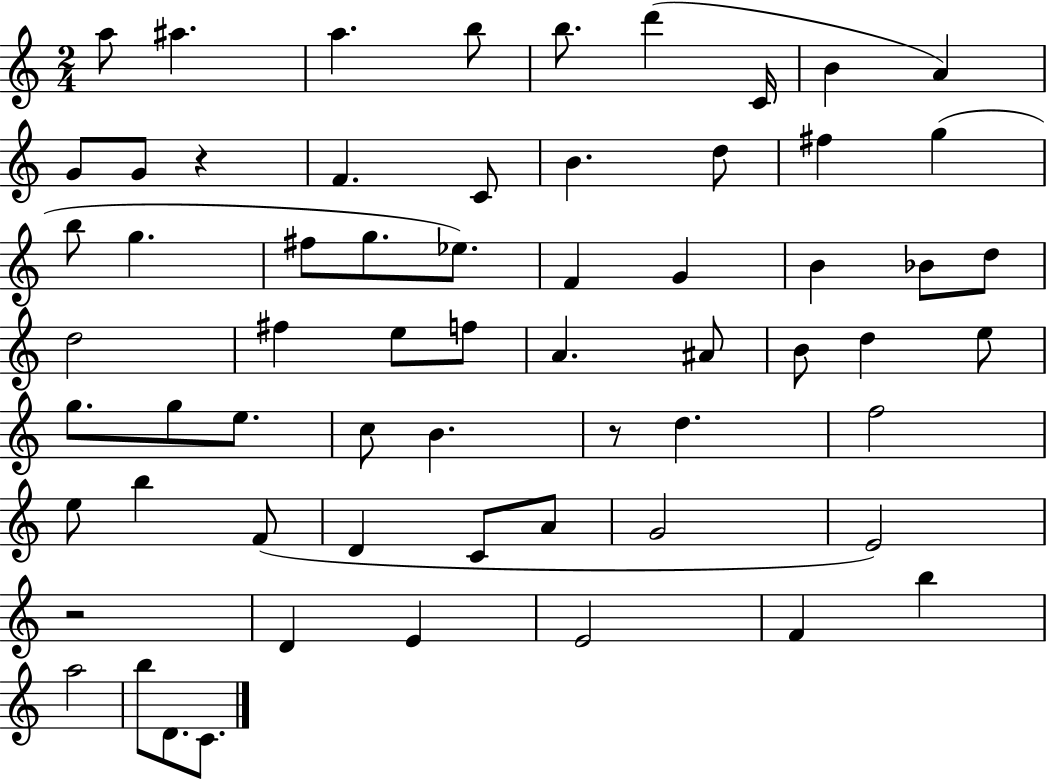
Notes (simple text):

A5/e A#5/q. A5/q. B5/e B5/e. D6/q C4/s B4/q A4/q G4/e G4/e R/q F4/q. C4/e B4/q. D5/e F#5/q G5/q B5/e G5/q. F#5/e G5/e. Eb5/e. F4/q G4/q B4/q Bb4/e D5/e D5/h F#5/q E5/e F5/e A4/q. A#4/e B4/e D5/q E5/e G5/e. G5/e E5/e. C5/e B4/q. R/e D5/q. F5/h E5/e B5/q F4/e D4/q C4/e A4/e G4/h E4/h R/h D4/q E4/q E4/h F4/q B5/q A5/h B5/e D4/e. C4/e.